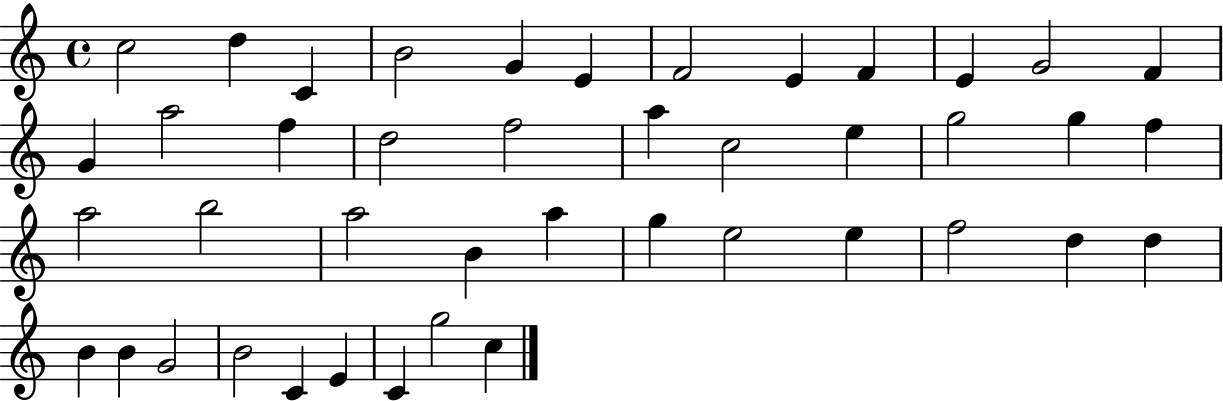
X:1
T:
M:C
L:1/8
K:C
c4 d2 C2 | B4 G2 E2 | F4 E2 F2 | E2 G4 F2 |
G2 a4 f2 | d4 f4 | a2 c4 e2 | g4 g2 f2 |
a4 b4 | a4 B2 a2 | g2 e4 e2 | f4 d2 d2 |
B2 B2 G4 | B4 C2 E2 | C2 g4 c2 |]